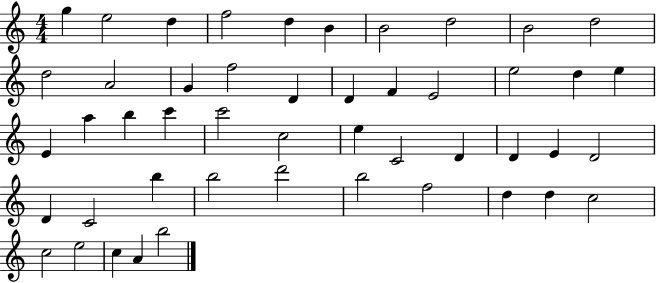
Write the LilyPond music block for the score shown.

{
  \clef treble
  \numericTimeSignature
  \time 4/4
  \key c \major
  g''4 e''2 d''4 | f''2 d''4 b'4 | b'2 d''2 | b'2 d''2 | \break d''2 a'2 | g'4 f''2 d'4 | d'4 f'4 e'2 | e''2 d''4 e''4 | \break e'4 a''4 b''4 c'''4 | c'''2 c''2 | e''4 c'2 d'4 | d'4 e'4 d'2 | \break d'4 c'2 b''4 | b''2 d'''2 | b''2 f''2 | d''4 d''4 c''2 | \break c''2 e''2 | c''4 a'4 b''2 | \bar "|."
}